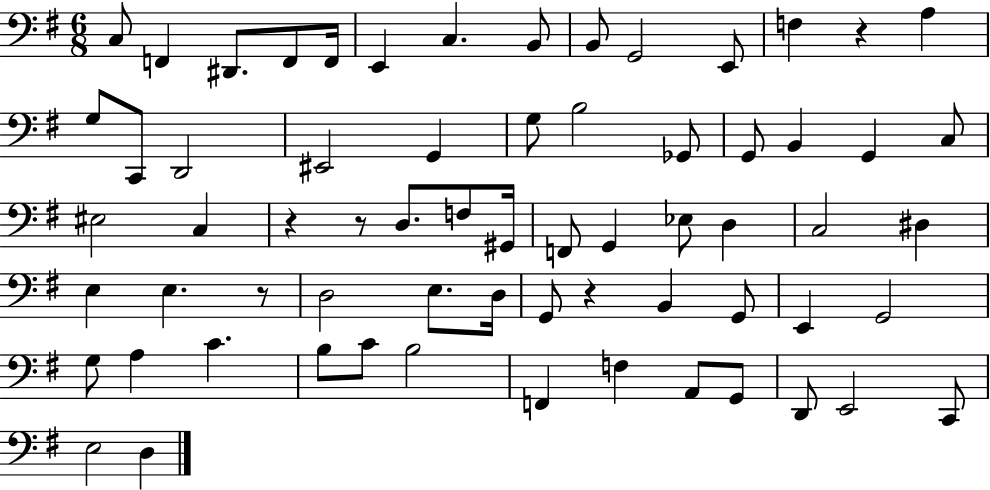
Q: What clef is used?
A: bass